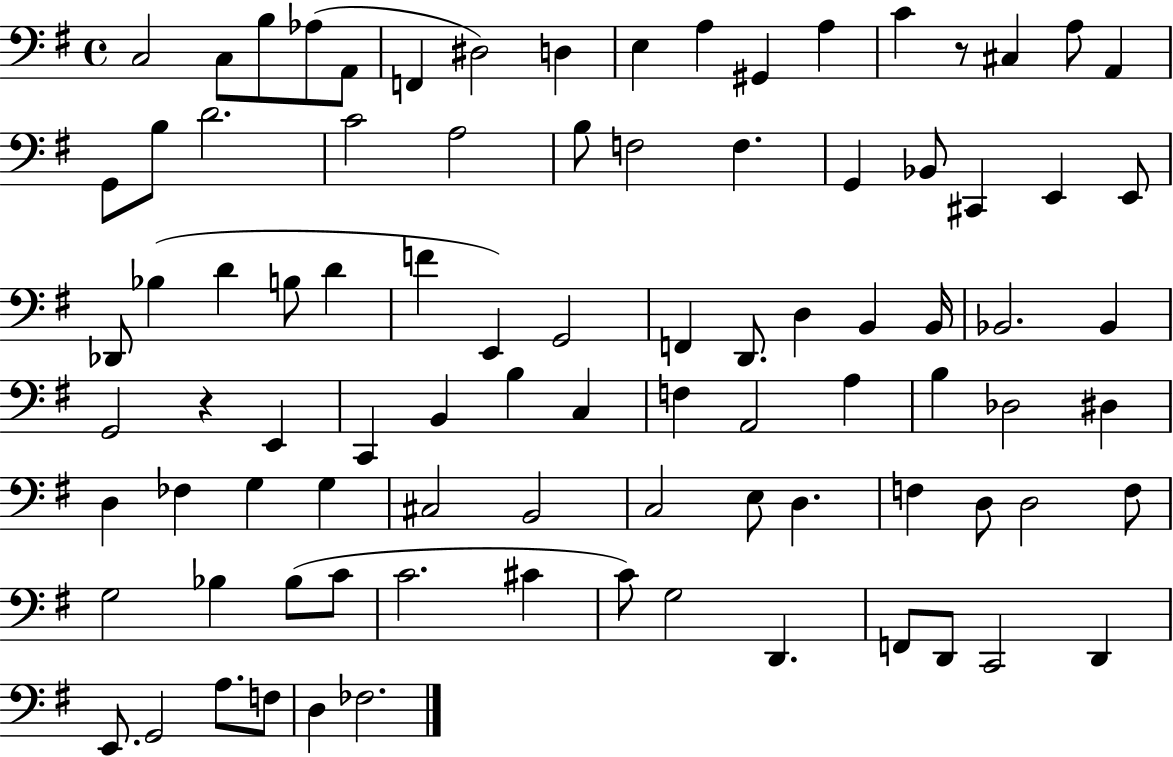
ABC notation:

X:1
T:
M:C
L:1/8
K:G clef=bass
C,4 C, B, (_A, =A,, | =F,,2 ^D,4) =D,2 | E,2 A,2 ^G,,2 A,2 | C2 z ^C,2 A, A,,2 |
G,, B, D6 | C4 A,4 | B, =F,4 =F,3 | G,,2 _B,, ^C,,2 E,,2 E,, |
_D,, (_B,2 =D2 =B, =D2 | =F2 E,,2) G,,4 | =F,,2 D,,3/2 D,2 B,,2 B,,/2 | _B,,6 _B,,2 |
G,,4 z2 E,,2 | C,,2 B,,2 B,2 C,2 | =F,2 A,,4 A,2 | B,2 _D,4 ^D,2 |
D,2 _F,2 G,2 G,2 | ^C,4 B,,4 | C,4 E, D,3 | =F,2 D, D,4 =F, |
G,4 _B,2 (_B, C | C6 ^C2 | C) G,4 D,,3 | =F,, D,, C,,4 D,,2 |
E,,3/2 G,,4 A,3/2 =F, | D,2 _F,6 |]